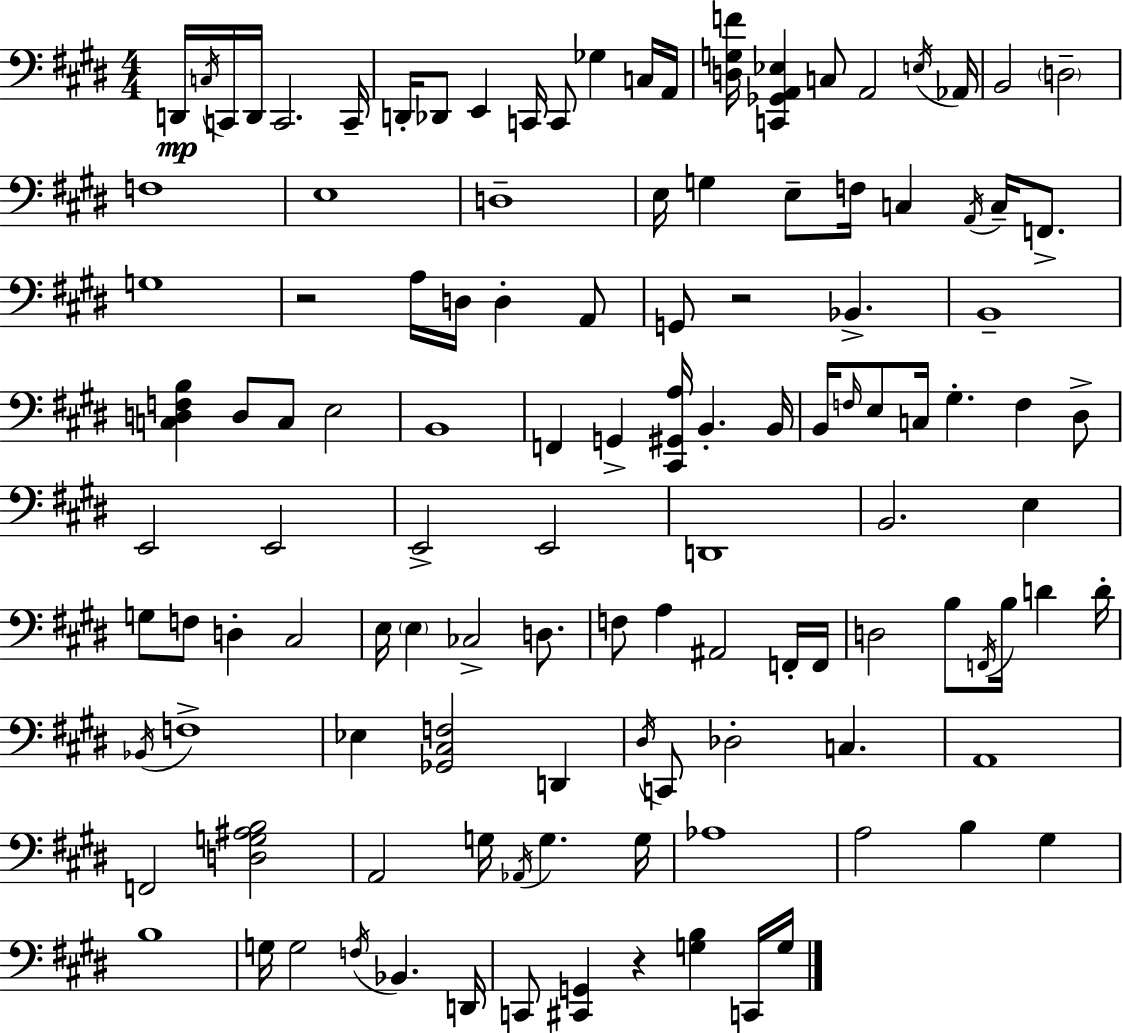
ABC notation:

X:1
T:
M:4/4
L:1/8
K:E clef=bass
!mp!=D,,/2 {/=C,/2} =C,,/2 =D,,/2 =C,,6 !tenuto!=C,,/2 | .=D,,/2 _D,, E,,2 =C,,/2 =C,, _G,2 =C,/2 A,,/2 | [=D,=G,=F]/2 [=C,,_G,,A,,_E,]2 =C, A,,4 {/=E,/2} _A,,/2 | B,,4 !tenuto!=D,4 |
=F,8 | E,8 | !tenuto!=D,8 | E,/2 =G,2 !tenuto!E, =F,/2 =C,2 {/A,,/2} !tenuto!=C,/2 !accent!=F,,3/2 |
=G,8 | z4 A,/2 =D,/2 .=D,2 A,, | =G,, z4 !accent!_B,,3 | !tenuto!B,,8 |
[=C,=D,=F,B,]2 =D, =C, E,4 | B,,8 | =F,,2 !accent!=G,,2 [C,,^G,,A,]/2 .B,,3 B,,/2 | B,,/2 {=F,/2} E, =C,/2 .G,3 =F,2 !accent!D, |
E,,4 E,,4 | !accent!E,,4 E,,4 | =D,,8 | B,,6 E,2 |
=G, =F, .=D,2 C,4 | E,/2 E,2 !accent!_C,4 =D,3/2 | =F, A,2 ^A,,4 .=F,,/2 =F,,/2 | =D,4 B, {/=F,,/2} B,/2 =D2 .=D/2 |
{/_B,,/2} !accent!=F,8 | _E,2 [_G,,C,=F,]4 =D,,2 | {/D,/2} =C,, ._D,4 =C,3 | A,,8 |
=F,,4 [=D,=G,^A,B,]4 | A,,4 =G,/2 {/_A,,/2} =G,3 =G,/2 | _A,8 | A,4 B,2 G,2 |
B,8 | =G,/2 =G,4 {/=F,/2} _B,,3 =D,,/2 | =C,, [^C,,=G,,]2 z2 [=G,B,]2 =C,,/2 =G,/2 |]